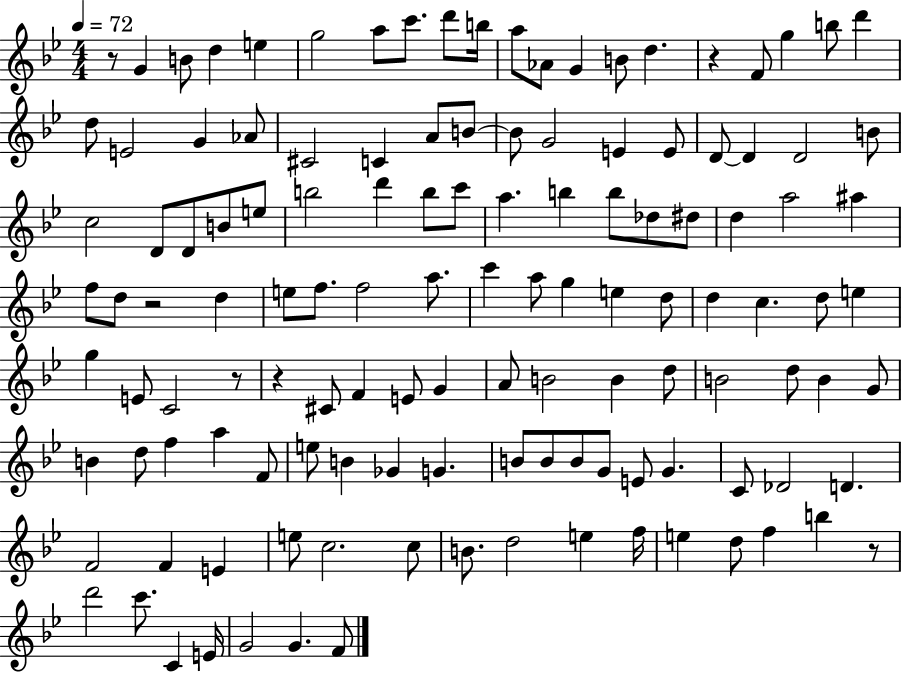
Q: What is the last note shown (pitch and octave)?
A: F4